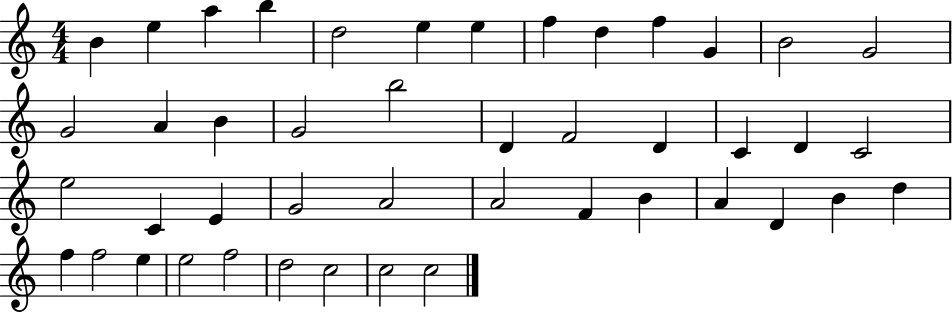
{
  \clef treble
  \numericTimeSignature
  \time 4/4
  \key c \major
  b'4 e''4 a''4 b''4 | d''2 e''4 e''4 | f''4 d''4 f''4 g'4 | b'2 g'2 | \break g'2 a'4 b'4 | g'2 b''2 | d'4 f'2 d'4 | c'4 d'4 c'2 | \break e''2 c'4 e'4 | g'2 a'2 | a'2 f'4 b'4 | a'4 d'4 b'4 d''4 | \break f''4 f''2 e''4 | e''2 f''2 | d''2 c''2 | c''2 c''2 | \break \bar "|."
}